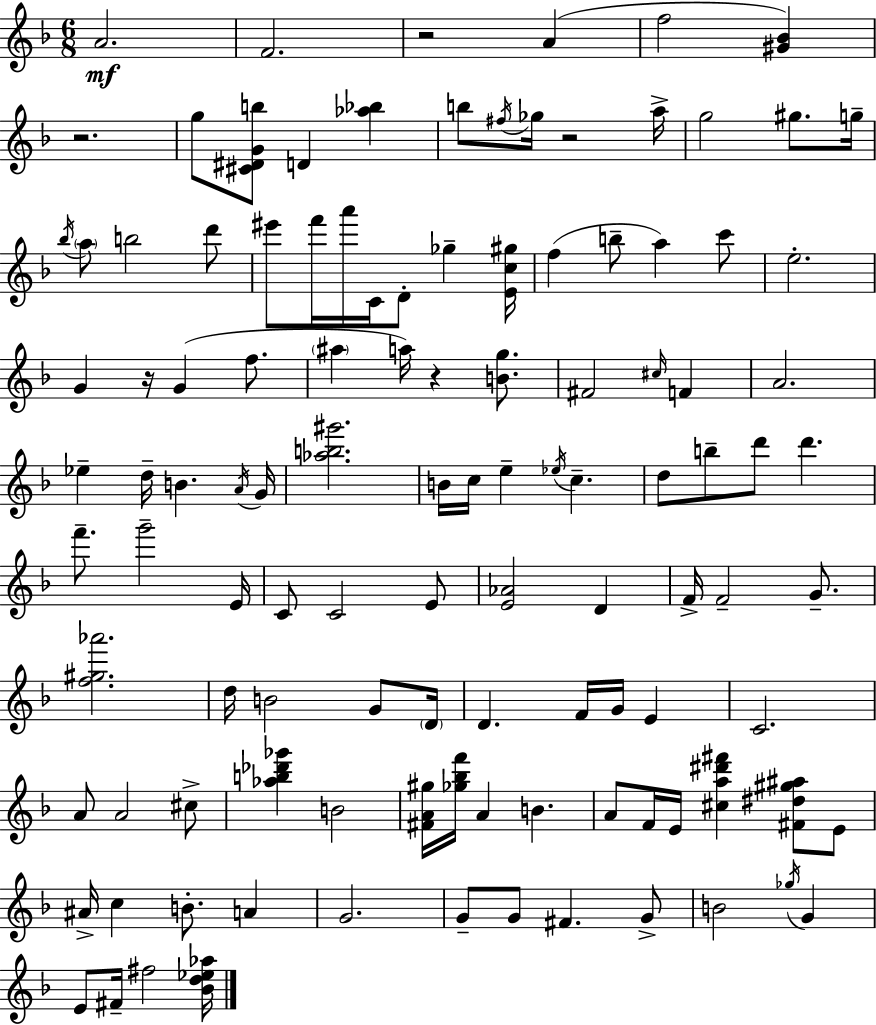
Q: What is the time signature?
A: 6/8